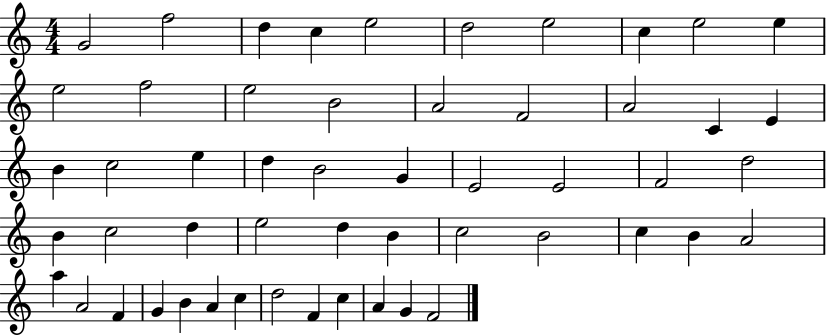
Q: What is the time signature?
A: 4/4